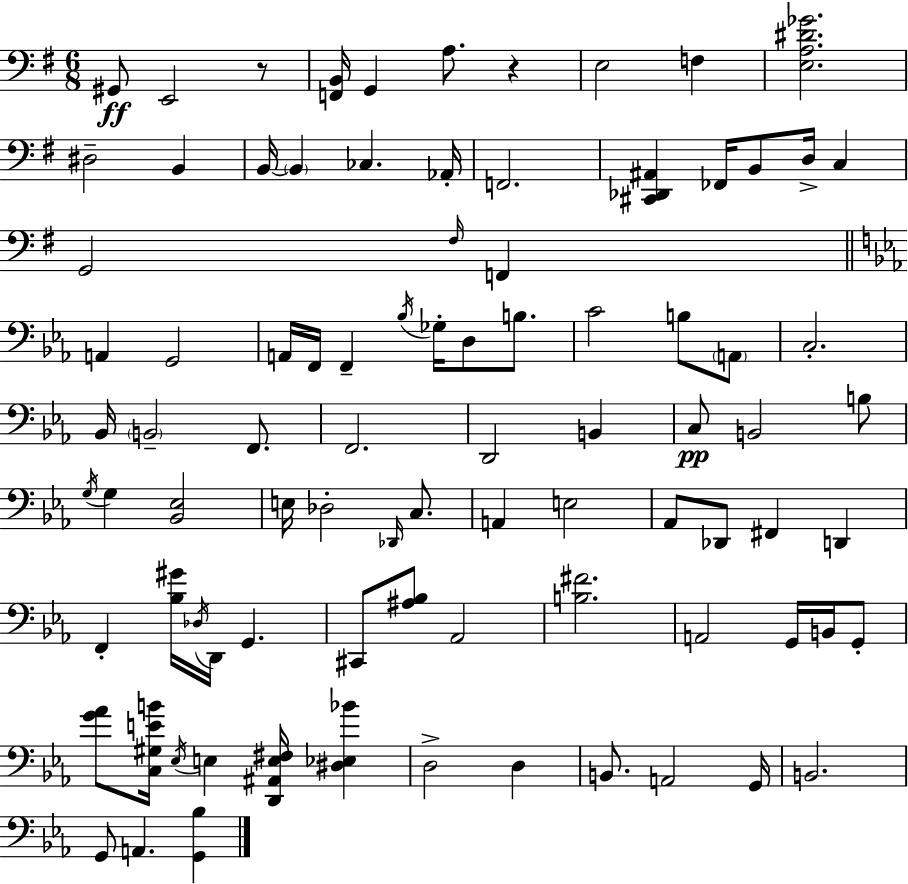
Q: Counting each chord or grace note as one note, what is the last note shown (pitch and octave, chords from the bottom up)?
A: [G2,Bb3]